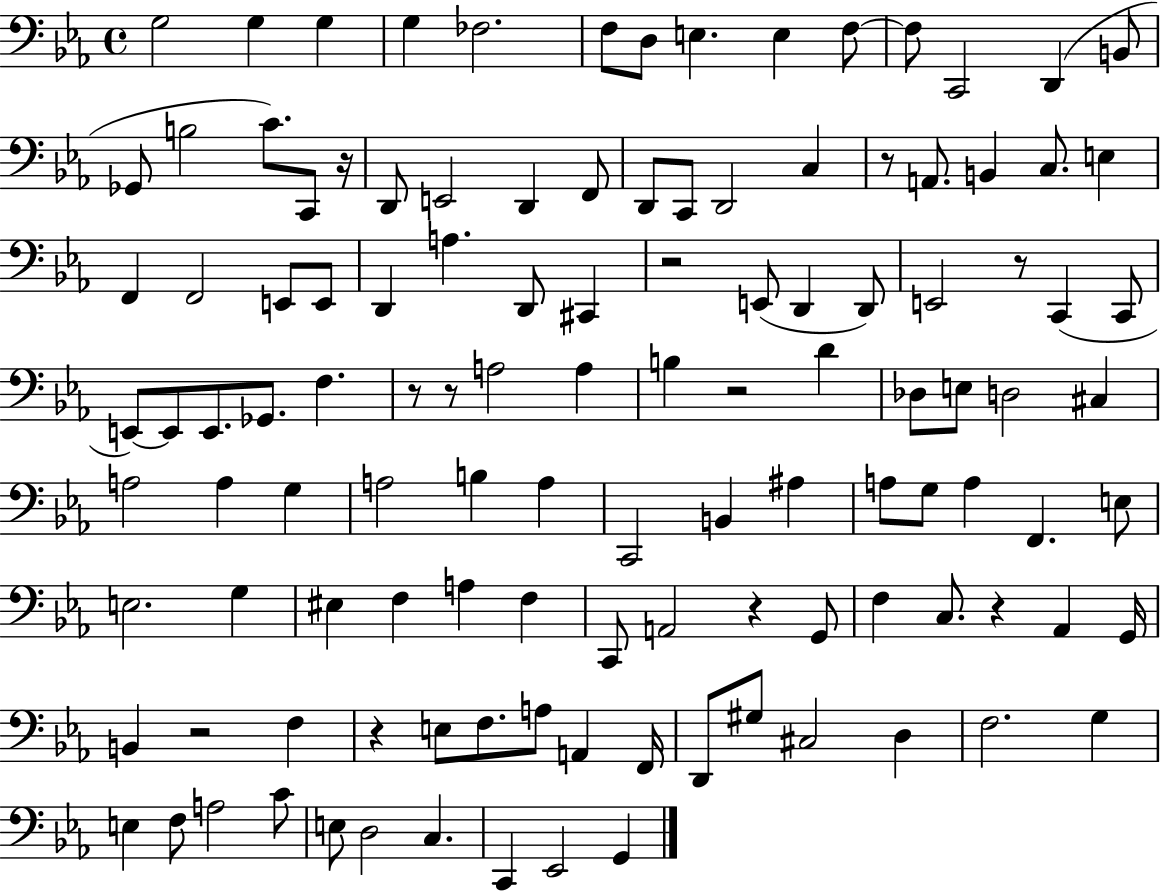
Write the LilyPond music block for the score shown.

{
  \clef bass
  \time 4/4
  \defaultTimeSignature
  \key ees \major
  g2 g4 g4 | g4 fes2. | f8 d8 e4. e4 f8~ | f8 c,2 d,4( b,8 | \break ges,8 b2 c'8.) c,8 r16 | d,8 e,2 d,4 f,8 | d,8 c,8 d,2 c4 | r8 a,8. b,4 c8. e4 | \break f,4 f,2 e,8 e,8 | d,4 a4. d,8 cis,4 | r2 e,8( d,4 d,8) | e,2 r8 c,4( c,8 | \break e,8~) e,8 e,8. ges,8. f4. | r8 r8 a2 a4 | b4 r2 d'4 | des8 e8 d2 cis4 | \break a2 a4 g4 | a2 b4 a4 | c,2 b,4 ais4 | a8 g8 a4 f,4. e8 | \break e2. g4 | eis4 f4 a4 f4 | c,8 a,2 r4 g,8 | f4 c8. r4 aes,4 g,16 | \break b,4 r2 f4 | r4 e8 f8. a8 a,4 f,16 | d,8 gis8 cis2 d4 | f2. g4 | \break e4 f8 a2 c'8 | e8 d2 c4. | c,4 ees,2 g,4 | \bar "|."
}